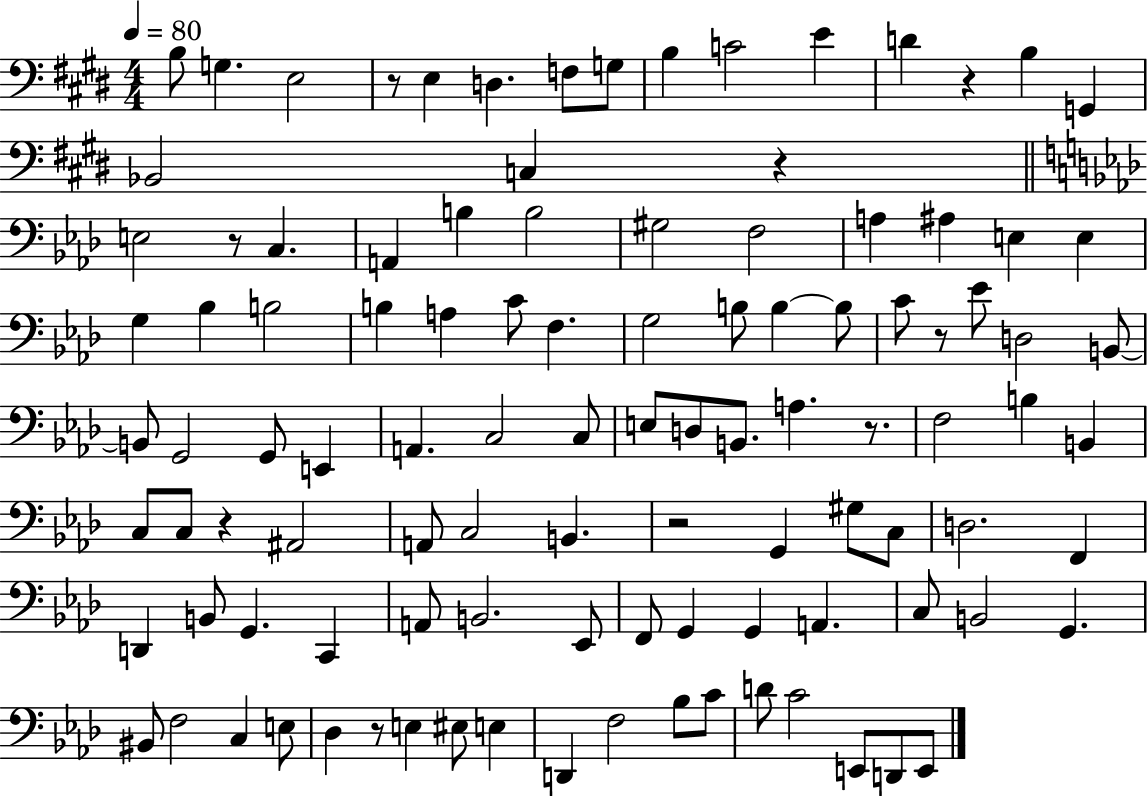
{
  \clef bass
  \numericTimeSignature
  \time 4/4
  \key e \major
  \tempo 4 = 80
  b8 g4. e2 | r8 e4 d4. f8 g8 | b4 c'2 e'4 | d'4 r4 b4 g,4 | \break bes,2 c4 r4 | \bar "||" \break \key aes \major e2 r8 c4. | a,4 b4 b2 | gis2 f2 | a4 ais4 e4 e4 | \break g4 bes4 b2 | b4 a4 c'8 f4. | g2 b8 b4~ b8 | c'8 r8 ees'8 d2 b,8~ | \break b,8 g,2 g,8 e,4 | a,4. c2 c8 | e8 d8 b,8. a4. r8. | f2 b4 b,4 | \break c8 c8 r4 ais,2 | a,8 c2 b,4. | r2 g,4 gis8 c8 | d2. f,4 | \break d,4 b,8 g,4. c,4 | a,8 b,2. ees,8 | f,8 g,4 g,4 a,4. | c8 b,2 g,4. | \break bis,8 f2 c4 e8 | des4 r8 e4 eis8 e4 | d,4 f2 bes8 c'8 | d'8 c'2 e,8 d,8 e,8 | \break \bar "|."
}